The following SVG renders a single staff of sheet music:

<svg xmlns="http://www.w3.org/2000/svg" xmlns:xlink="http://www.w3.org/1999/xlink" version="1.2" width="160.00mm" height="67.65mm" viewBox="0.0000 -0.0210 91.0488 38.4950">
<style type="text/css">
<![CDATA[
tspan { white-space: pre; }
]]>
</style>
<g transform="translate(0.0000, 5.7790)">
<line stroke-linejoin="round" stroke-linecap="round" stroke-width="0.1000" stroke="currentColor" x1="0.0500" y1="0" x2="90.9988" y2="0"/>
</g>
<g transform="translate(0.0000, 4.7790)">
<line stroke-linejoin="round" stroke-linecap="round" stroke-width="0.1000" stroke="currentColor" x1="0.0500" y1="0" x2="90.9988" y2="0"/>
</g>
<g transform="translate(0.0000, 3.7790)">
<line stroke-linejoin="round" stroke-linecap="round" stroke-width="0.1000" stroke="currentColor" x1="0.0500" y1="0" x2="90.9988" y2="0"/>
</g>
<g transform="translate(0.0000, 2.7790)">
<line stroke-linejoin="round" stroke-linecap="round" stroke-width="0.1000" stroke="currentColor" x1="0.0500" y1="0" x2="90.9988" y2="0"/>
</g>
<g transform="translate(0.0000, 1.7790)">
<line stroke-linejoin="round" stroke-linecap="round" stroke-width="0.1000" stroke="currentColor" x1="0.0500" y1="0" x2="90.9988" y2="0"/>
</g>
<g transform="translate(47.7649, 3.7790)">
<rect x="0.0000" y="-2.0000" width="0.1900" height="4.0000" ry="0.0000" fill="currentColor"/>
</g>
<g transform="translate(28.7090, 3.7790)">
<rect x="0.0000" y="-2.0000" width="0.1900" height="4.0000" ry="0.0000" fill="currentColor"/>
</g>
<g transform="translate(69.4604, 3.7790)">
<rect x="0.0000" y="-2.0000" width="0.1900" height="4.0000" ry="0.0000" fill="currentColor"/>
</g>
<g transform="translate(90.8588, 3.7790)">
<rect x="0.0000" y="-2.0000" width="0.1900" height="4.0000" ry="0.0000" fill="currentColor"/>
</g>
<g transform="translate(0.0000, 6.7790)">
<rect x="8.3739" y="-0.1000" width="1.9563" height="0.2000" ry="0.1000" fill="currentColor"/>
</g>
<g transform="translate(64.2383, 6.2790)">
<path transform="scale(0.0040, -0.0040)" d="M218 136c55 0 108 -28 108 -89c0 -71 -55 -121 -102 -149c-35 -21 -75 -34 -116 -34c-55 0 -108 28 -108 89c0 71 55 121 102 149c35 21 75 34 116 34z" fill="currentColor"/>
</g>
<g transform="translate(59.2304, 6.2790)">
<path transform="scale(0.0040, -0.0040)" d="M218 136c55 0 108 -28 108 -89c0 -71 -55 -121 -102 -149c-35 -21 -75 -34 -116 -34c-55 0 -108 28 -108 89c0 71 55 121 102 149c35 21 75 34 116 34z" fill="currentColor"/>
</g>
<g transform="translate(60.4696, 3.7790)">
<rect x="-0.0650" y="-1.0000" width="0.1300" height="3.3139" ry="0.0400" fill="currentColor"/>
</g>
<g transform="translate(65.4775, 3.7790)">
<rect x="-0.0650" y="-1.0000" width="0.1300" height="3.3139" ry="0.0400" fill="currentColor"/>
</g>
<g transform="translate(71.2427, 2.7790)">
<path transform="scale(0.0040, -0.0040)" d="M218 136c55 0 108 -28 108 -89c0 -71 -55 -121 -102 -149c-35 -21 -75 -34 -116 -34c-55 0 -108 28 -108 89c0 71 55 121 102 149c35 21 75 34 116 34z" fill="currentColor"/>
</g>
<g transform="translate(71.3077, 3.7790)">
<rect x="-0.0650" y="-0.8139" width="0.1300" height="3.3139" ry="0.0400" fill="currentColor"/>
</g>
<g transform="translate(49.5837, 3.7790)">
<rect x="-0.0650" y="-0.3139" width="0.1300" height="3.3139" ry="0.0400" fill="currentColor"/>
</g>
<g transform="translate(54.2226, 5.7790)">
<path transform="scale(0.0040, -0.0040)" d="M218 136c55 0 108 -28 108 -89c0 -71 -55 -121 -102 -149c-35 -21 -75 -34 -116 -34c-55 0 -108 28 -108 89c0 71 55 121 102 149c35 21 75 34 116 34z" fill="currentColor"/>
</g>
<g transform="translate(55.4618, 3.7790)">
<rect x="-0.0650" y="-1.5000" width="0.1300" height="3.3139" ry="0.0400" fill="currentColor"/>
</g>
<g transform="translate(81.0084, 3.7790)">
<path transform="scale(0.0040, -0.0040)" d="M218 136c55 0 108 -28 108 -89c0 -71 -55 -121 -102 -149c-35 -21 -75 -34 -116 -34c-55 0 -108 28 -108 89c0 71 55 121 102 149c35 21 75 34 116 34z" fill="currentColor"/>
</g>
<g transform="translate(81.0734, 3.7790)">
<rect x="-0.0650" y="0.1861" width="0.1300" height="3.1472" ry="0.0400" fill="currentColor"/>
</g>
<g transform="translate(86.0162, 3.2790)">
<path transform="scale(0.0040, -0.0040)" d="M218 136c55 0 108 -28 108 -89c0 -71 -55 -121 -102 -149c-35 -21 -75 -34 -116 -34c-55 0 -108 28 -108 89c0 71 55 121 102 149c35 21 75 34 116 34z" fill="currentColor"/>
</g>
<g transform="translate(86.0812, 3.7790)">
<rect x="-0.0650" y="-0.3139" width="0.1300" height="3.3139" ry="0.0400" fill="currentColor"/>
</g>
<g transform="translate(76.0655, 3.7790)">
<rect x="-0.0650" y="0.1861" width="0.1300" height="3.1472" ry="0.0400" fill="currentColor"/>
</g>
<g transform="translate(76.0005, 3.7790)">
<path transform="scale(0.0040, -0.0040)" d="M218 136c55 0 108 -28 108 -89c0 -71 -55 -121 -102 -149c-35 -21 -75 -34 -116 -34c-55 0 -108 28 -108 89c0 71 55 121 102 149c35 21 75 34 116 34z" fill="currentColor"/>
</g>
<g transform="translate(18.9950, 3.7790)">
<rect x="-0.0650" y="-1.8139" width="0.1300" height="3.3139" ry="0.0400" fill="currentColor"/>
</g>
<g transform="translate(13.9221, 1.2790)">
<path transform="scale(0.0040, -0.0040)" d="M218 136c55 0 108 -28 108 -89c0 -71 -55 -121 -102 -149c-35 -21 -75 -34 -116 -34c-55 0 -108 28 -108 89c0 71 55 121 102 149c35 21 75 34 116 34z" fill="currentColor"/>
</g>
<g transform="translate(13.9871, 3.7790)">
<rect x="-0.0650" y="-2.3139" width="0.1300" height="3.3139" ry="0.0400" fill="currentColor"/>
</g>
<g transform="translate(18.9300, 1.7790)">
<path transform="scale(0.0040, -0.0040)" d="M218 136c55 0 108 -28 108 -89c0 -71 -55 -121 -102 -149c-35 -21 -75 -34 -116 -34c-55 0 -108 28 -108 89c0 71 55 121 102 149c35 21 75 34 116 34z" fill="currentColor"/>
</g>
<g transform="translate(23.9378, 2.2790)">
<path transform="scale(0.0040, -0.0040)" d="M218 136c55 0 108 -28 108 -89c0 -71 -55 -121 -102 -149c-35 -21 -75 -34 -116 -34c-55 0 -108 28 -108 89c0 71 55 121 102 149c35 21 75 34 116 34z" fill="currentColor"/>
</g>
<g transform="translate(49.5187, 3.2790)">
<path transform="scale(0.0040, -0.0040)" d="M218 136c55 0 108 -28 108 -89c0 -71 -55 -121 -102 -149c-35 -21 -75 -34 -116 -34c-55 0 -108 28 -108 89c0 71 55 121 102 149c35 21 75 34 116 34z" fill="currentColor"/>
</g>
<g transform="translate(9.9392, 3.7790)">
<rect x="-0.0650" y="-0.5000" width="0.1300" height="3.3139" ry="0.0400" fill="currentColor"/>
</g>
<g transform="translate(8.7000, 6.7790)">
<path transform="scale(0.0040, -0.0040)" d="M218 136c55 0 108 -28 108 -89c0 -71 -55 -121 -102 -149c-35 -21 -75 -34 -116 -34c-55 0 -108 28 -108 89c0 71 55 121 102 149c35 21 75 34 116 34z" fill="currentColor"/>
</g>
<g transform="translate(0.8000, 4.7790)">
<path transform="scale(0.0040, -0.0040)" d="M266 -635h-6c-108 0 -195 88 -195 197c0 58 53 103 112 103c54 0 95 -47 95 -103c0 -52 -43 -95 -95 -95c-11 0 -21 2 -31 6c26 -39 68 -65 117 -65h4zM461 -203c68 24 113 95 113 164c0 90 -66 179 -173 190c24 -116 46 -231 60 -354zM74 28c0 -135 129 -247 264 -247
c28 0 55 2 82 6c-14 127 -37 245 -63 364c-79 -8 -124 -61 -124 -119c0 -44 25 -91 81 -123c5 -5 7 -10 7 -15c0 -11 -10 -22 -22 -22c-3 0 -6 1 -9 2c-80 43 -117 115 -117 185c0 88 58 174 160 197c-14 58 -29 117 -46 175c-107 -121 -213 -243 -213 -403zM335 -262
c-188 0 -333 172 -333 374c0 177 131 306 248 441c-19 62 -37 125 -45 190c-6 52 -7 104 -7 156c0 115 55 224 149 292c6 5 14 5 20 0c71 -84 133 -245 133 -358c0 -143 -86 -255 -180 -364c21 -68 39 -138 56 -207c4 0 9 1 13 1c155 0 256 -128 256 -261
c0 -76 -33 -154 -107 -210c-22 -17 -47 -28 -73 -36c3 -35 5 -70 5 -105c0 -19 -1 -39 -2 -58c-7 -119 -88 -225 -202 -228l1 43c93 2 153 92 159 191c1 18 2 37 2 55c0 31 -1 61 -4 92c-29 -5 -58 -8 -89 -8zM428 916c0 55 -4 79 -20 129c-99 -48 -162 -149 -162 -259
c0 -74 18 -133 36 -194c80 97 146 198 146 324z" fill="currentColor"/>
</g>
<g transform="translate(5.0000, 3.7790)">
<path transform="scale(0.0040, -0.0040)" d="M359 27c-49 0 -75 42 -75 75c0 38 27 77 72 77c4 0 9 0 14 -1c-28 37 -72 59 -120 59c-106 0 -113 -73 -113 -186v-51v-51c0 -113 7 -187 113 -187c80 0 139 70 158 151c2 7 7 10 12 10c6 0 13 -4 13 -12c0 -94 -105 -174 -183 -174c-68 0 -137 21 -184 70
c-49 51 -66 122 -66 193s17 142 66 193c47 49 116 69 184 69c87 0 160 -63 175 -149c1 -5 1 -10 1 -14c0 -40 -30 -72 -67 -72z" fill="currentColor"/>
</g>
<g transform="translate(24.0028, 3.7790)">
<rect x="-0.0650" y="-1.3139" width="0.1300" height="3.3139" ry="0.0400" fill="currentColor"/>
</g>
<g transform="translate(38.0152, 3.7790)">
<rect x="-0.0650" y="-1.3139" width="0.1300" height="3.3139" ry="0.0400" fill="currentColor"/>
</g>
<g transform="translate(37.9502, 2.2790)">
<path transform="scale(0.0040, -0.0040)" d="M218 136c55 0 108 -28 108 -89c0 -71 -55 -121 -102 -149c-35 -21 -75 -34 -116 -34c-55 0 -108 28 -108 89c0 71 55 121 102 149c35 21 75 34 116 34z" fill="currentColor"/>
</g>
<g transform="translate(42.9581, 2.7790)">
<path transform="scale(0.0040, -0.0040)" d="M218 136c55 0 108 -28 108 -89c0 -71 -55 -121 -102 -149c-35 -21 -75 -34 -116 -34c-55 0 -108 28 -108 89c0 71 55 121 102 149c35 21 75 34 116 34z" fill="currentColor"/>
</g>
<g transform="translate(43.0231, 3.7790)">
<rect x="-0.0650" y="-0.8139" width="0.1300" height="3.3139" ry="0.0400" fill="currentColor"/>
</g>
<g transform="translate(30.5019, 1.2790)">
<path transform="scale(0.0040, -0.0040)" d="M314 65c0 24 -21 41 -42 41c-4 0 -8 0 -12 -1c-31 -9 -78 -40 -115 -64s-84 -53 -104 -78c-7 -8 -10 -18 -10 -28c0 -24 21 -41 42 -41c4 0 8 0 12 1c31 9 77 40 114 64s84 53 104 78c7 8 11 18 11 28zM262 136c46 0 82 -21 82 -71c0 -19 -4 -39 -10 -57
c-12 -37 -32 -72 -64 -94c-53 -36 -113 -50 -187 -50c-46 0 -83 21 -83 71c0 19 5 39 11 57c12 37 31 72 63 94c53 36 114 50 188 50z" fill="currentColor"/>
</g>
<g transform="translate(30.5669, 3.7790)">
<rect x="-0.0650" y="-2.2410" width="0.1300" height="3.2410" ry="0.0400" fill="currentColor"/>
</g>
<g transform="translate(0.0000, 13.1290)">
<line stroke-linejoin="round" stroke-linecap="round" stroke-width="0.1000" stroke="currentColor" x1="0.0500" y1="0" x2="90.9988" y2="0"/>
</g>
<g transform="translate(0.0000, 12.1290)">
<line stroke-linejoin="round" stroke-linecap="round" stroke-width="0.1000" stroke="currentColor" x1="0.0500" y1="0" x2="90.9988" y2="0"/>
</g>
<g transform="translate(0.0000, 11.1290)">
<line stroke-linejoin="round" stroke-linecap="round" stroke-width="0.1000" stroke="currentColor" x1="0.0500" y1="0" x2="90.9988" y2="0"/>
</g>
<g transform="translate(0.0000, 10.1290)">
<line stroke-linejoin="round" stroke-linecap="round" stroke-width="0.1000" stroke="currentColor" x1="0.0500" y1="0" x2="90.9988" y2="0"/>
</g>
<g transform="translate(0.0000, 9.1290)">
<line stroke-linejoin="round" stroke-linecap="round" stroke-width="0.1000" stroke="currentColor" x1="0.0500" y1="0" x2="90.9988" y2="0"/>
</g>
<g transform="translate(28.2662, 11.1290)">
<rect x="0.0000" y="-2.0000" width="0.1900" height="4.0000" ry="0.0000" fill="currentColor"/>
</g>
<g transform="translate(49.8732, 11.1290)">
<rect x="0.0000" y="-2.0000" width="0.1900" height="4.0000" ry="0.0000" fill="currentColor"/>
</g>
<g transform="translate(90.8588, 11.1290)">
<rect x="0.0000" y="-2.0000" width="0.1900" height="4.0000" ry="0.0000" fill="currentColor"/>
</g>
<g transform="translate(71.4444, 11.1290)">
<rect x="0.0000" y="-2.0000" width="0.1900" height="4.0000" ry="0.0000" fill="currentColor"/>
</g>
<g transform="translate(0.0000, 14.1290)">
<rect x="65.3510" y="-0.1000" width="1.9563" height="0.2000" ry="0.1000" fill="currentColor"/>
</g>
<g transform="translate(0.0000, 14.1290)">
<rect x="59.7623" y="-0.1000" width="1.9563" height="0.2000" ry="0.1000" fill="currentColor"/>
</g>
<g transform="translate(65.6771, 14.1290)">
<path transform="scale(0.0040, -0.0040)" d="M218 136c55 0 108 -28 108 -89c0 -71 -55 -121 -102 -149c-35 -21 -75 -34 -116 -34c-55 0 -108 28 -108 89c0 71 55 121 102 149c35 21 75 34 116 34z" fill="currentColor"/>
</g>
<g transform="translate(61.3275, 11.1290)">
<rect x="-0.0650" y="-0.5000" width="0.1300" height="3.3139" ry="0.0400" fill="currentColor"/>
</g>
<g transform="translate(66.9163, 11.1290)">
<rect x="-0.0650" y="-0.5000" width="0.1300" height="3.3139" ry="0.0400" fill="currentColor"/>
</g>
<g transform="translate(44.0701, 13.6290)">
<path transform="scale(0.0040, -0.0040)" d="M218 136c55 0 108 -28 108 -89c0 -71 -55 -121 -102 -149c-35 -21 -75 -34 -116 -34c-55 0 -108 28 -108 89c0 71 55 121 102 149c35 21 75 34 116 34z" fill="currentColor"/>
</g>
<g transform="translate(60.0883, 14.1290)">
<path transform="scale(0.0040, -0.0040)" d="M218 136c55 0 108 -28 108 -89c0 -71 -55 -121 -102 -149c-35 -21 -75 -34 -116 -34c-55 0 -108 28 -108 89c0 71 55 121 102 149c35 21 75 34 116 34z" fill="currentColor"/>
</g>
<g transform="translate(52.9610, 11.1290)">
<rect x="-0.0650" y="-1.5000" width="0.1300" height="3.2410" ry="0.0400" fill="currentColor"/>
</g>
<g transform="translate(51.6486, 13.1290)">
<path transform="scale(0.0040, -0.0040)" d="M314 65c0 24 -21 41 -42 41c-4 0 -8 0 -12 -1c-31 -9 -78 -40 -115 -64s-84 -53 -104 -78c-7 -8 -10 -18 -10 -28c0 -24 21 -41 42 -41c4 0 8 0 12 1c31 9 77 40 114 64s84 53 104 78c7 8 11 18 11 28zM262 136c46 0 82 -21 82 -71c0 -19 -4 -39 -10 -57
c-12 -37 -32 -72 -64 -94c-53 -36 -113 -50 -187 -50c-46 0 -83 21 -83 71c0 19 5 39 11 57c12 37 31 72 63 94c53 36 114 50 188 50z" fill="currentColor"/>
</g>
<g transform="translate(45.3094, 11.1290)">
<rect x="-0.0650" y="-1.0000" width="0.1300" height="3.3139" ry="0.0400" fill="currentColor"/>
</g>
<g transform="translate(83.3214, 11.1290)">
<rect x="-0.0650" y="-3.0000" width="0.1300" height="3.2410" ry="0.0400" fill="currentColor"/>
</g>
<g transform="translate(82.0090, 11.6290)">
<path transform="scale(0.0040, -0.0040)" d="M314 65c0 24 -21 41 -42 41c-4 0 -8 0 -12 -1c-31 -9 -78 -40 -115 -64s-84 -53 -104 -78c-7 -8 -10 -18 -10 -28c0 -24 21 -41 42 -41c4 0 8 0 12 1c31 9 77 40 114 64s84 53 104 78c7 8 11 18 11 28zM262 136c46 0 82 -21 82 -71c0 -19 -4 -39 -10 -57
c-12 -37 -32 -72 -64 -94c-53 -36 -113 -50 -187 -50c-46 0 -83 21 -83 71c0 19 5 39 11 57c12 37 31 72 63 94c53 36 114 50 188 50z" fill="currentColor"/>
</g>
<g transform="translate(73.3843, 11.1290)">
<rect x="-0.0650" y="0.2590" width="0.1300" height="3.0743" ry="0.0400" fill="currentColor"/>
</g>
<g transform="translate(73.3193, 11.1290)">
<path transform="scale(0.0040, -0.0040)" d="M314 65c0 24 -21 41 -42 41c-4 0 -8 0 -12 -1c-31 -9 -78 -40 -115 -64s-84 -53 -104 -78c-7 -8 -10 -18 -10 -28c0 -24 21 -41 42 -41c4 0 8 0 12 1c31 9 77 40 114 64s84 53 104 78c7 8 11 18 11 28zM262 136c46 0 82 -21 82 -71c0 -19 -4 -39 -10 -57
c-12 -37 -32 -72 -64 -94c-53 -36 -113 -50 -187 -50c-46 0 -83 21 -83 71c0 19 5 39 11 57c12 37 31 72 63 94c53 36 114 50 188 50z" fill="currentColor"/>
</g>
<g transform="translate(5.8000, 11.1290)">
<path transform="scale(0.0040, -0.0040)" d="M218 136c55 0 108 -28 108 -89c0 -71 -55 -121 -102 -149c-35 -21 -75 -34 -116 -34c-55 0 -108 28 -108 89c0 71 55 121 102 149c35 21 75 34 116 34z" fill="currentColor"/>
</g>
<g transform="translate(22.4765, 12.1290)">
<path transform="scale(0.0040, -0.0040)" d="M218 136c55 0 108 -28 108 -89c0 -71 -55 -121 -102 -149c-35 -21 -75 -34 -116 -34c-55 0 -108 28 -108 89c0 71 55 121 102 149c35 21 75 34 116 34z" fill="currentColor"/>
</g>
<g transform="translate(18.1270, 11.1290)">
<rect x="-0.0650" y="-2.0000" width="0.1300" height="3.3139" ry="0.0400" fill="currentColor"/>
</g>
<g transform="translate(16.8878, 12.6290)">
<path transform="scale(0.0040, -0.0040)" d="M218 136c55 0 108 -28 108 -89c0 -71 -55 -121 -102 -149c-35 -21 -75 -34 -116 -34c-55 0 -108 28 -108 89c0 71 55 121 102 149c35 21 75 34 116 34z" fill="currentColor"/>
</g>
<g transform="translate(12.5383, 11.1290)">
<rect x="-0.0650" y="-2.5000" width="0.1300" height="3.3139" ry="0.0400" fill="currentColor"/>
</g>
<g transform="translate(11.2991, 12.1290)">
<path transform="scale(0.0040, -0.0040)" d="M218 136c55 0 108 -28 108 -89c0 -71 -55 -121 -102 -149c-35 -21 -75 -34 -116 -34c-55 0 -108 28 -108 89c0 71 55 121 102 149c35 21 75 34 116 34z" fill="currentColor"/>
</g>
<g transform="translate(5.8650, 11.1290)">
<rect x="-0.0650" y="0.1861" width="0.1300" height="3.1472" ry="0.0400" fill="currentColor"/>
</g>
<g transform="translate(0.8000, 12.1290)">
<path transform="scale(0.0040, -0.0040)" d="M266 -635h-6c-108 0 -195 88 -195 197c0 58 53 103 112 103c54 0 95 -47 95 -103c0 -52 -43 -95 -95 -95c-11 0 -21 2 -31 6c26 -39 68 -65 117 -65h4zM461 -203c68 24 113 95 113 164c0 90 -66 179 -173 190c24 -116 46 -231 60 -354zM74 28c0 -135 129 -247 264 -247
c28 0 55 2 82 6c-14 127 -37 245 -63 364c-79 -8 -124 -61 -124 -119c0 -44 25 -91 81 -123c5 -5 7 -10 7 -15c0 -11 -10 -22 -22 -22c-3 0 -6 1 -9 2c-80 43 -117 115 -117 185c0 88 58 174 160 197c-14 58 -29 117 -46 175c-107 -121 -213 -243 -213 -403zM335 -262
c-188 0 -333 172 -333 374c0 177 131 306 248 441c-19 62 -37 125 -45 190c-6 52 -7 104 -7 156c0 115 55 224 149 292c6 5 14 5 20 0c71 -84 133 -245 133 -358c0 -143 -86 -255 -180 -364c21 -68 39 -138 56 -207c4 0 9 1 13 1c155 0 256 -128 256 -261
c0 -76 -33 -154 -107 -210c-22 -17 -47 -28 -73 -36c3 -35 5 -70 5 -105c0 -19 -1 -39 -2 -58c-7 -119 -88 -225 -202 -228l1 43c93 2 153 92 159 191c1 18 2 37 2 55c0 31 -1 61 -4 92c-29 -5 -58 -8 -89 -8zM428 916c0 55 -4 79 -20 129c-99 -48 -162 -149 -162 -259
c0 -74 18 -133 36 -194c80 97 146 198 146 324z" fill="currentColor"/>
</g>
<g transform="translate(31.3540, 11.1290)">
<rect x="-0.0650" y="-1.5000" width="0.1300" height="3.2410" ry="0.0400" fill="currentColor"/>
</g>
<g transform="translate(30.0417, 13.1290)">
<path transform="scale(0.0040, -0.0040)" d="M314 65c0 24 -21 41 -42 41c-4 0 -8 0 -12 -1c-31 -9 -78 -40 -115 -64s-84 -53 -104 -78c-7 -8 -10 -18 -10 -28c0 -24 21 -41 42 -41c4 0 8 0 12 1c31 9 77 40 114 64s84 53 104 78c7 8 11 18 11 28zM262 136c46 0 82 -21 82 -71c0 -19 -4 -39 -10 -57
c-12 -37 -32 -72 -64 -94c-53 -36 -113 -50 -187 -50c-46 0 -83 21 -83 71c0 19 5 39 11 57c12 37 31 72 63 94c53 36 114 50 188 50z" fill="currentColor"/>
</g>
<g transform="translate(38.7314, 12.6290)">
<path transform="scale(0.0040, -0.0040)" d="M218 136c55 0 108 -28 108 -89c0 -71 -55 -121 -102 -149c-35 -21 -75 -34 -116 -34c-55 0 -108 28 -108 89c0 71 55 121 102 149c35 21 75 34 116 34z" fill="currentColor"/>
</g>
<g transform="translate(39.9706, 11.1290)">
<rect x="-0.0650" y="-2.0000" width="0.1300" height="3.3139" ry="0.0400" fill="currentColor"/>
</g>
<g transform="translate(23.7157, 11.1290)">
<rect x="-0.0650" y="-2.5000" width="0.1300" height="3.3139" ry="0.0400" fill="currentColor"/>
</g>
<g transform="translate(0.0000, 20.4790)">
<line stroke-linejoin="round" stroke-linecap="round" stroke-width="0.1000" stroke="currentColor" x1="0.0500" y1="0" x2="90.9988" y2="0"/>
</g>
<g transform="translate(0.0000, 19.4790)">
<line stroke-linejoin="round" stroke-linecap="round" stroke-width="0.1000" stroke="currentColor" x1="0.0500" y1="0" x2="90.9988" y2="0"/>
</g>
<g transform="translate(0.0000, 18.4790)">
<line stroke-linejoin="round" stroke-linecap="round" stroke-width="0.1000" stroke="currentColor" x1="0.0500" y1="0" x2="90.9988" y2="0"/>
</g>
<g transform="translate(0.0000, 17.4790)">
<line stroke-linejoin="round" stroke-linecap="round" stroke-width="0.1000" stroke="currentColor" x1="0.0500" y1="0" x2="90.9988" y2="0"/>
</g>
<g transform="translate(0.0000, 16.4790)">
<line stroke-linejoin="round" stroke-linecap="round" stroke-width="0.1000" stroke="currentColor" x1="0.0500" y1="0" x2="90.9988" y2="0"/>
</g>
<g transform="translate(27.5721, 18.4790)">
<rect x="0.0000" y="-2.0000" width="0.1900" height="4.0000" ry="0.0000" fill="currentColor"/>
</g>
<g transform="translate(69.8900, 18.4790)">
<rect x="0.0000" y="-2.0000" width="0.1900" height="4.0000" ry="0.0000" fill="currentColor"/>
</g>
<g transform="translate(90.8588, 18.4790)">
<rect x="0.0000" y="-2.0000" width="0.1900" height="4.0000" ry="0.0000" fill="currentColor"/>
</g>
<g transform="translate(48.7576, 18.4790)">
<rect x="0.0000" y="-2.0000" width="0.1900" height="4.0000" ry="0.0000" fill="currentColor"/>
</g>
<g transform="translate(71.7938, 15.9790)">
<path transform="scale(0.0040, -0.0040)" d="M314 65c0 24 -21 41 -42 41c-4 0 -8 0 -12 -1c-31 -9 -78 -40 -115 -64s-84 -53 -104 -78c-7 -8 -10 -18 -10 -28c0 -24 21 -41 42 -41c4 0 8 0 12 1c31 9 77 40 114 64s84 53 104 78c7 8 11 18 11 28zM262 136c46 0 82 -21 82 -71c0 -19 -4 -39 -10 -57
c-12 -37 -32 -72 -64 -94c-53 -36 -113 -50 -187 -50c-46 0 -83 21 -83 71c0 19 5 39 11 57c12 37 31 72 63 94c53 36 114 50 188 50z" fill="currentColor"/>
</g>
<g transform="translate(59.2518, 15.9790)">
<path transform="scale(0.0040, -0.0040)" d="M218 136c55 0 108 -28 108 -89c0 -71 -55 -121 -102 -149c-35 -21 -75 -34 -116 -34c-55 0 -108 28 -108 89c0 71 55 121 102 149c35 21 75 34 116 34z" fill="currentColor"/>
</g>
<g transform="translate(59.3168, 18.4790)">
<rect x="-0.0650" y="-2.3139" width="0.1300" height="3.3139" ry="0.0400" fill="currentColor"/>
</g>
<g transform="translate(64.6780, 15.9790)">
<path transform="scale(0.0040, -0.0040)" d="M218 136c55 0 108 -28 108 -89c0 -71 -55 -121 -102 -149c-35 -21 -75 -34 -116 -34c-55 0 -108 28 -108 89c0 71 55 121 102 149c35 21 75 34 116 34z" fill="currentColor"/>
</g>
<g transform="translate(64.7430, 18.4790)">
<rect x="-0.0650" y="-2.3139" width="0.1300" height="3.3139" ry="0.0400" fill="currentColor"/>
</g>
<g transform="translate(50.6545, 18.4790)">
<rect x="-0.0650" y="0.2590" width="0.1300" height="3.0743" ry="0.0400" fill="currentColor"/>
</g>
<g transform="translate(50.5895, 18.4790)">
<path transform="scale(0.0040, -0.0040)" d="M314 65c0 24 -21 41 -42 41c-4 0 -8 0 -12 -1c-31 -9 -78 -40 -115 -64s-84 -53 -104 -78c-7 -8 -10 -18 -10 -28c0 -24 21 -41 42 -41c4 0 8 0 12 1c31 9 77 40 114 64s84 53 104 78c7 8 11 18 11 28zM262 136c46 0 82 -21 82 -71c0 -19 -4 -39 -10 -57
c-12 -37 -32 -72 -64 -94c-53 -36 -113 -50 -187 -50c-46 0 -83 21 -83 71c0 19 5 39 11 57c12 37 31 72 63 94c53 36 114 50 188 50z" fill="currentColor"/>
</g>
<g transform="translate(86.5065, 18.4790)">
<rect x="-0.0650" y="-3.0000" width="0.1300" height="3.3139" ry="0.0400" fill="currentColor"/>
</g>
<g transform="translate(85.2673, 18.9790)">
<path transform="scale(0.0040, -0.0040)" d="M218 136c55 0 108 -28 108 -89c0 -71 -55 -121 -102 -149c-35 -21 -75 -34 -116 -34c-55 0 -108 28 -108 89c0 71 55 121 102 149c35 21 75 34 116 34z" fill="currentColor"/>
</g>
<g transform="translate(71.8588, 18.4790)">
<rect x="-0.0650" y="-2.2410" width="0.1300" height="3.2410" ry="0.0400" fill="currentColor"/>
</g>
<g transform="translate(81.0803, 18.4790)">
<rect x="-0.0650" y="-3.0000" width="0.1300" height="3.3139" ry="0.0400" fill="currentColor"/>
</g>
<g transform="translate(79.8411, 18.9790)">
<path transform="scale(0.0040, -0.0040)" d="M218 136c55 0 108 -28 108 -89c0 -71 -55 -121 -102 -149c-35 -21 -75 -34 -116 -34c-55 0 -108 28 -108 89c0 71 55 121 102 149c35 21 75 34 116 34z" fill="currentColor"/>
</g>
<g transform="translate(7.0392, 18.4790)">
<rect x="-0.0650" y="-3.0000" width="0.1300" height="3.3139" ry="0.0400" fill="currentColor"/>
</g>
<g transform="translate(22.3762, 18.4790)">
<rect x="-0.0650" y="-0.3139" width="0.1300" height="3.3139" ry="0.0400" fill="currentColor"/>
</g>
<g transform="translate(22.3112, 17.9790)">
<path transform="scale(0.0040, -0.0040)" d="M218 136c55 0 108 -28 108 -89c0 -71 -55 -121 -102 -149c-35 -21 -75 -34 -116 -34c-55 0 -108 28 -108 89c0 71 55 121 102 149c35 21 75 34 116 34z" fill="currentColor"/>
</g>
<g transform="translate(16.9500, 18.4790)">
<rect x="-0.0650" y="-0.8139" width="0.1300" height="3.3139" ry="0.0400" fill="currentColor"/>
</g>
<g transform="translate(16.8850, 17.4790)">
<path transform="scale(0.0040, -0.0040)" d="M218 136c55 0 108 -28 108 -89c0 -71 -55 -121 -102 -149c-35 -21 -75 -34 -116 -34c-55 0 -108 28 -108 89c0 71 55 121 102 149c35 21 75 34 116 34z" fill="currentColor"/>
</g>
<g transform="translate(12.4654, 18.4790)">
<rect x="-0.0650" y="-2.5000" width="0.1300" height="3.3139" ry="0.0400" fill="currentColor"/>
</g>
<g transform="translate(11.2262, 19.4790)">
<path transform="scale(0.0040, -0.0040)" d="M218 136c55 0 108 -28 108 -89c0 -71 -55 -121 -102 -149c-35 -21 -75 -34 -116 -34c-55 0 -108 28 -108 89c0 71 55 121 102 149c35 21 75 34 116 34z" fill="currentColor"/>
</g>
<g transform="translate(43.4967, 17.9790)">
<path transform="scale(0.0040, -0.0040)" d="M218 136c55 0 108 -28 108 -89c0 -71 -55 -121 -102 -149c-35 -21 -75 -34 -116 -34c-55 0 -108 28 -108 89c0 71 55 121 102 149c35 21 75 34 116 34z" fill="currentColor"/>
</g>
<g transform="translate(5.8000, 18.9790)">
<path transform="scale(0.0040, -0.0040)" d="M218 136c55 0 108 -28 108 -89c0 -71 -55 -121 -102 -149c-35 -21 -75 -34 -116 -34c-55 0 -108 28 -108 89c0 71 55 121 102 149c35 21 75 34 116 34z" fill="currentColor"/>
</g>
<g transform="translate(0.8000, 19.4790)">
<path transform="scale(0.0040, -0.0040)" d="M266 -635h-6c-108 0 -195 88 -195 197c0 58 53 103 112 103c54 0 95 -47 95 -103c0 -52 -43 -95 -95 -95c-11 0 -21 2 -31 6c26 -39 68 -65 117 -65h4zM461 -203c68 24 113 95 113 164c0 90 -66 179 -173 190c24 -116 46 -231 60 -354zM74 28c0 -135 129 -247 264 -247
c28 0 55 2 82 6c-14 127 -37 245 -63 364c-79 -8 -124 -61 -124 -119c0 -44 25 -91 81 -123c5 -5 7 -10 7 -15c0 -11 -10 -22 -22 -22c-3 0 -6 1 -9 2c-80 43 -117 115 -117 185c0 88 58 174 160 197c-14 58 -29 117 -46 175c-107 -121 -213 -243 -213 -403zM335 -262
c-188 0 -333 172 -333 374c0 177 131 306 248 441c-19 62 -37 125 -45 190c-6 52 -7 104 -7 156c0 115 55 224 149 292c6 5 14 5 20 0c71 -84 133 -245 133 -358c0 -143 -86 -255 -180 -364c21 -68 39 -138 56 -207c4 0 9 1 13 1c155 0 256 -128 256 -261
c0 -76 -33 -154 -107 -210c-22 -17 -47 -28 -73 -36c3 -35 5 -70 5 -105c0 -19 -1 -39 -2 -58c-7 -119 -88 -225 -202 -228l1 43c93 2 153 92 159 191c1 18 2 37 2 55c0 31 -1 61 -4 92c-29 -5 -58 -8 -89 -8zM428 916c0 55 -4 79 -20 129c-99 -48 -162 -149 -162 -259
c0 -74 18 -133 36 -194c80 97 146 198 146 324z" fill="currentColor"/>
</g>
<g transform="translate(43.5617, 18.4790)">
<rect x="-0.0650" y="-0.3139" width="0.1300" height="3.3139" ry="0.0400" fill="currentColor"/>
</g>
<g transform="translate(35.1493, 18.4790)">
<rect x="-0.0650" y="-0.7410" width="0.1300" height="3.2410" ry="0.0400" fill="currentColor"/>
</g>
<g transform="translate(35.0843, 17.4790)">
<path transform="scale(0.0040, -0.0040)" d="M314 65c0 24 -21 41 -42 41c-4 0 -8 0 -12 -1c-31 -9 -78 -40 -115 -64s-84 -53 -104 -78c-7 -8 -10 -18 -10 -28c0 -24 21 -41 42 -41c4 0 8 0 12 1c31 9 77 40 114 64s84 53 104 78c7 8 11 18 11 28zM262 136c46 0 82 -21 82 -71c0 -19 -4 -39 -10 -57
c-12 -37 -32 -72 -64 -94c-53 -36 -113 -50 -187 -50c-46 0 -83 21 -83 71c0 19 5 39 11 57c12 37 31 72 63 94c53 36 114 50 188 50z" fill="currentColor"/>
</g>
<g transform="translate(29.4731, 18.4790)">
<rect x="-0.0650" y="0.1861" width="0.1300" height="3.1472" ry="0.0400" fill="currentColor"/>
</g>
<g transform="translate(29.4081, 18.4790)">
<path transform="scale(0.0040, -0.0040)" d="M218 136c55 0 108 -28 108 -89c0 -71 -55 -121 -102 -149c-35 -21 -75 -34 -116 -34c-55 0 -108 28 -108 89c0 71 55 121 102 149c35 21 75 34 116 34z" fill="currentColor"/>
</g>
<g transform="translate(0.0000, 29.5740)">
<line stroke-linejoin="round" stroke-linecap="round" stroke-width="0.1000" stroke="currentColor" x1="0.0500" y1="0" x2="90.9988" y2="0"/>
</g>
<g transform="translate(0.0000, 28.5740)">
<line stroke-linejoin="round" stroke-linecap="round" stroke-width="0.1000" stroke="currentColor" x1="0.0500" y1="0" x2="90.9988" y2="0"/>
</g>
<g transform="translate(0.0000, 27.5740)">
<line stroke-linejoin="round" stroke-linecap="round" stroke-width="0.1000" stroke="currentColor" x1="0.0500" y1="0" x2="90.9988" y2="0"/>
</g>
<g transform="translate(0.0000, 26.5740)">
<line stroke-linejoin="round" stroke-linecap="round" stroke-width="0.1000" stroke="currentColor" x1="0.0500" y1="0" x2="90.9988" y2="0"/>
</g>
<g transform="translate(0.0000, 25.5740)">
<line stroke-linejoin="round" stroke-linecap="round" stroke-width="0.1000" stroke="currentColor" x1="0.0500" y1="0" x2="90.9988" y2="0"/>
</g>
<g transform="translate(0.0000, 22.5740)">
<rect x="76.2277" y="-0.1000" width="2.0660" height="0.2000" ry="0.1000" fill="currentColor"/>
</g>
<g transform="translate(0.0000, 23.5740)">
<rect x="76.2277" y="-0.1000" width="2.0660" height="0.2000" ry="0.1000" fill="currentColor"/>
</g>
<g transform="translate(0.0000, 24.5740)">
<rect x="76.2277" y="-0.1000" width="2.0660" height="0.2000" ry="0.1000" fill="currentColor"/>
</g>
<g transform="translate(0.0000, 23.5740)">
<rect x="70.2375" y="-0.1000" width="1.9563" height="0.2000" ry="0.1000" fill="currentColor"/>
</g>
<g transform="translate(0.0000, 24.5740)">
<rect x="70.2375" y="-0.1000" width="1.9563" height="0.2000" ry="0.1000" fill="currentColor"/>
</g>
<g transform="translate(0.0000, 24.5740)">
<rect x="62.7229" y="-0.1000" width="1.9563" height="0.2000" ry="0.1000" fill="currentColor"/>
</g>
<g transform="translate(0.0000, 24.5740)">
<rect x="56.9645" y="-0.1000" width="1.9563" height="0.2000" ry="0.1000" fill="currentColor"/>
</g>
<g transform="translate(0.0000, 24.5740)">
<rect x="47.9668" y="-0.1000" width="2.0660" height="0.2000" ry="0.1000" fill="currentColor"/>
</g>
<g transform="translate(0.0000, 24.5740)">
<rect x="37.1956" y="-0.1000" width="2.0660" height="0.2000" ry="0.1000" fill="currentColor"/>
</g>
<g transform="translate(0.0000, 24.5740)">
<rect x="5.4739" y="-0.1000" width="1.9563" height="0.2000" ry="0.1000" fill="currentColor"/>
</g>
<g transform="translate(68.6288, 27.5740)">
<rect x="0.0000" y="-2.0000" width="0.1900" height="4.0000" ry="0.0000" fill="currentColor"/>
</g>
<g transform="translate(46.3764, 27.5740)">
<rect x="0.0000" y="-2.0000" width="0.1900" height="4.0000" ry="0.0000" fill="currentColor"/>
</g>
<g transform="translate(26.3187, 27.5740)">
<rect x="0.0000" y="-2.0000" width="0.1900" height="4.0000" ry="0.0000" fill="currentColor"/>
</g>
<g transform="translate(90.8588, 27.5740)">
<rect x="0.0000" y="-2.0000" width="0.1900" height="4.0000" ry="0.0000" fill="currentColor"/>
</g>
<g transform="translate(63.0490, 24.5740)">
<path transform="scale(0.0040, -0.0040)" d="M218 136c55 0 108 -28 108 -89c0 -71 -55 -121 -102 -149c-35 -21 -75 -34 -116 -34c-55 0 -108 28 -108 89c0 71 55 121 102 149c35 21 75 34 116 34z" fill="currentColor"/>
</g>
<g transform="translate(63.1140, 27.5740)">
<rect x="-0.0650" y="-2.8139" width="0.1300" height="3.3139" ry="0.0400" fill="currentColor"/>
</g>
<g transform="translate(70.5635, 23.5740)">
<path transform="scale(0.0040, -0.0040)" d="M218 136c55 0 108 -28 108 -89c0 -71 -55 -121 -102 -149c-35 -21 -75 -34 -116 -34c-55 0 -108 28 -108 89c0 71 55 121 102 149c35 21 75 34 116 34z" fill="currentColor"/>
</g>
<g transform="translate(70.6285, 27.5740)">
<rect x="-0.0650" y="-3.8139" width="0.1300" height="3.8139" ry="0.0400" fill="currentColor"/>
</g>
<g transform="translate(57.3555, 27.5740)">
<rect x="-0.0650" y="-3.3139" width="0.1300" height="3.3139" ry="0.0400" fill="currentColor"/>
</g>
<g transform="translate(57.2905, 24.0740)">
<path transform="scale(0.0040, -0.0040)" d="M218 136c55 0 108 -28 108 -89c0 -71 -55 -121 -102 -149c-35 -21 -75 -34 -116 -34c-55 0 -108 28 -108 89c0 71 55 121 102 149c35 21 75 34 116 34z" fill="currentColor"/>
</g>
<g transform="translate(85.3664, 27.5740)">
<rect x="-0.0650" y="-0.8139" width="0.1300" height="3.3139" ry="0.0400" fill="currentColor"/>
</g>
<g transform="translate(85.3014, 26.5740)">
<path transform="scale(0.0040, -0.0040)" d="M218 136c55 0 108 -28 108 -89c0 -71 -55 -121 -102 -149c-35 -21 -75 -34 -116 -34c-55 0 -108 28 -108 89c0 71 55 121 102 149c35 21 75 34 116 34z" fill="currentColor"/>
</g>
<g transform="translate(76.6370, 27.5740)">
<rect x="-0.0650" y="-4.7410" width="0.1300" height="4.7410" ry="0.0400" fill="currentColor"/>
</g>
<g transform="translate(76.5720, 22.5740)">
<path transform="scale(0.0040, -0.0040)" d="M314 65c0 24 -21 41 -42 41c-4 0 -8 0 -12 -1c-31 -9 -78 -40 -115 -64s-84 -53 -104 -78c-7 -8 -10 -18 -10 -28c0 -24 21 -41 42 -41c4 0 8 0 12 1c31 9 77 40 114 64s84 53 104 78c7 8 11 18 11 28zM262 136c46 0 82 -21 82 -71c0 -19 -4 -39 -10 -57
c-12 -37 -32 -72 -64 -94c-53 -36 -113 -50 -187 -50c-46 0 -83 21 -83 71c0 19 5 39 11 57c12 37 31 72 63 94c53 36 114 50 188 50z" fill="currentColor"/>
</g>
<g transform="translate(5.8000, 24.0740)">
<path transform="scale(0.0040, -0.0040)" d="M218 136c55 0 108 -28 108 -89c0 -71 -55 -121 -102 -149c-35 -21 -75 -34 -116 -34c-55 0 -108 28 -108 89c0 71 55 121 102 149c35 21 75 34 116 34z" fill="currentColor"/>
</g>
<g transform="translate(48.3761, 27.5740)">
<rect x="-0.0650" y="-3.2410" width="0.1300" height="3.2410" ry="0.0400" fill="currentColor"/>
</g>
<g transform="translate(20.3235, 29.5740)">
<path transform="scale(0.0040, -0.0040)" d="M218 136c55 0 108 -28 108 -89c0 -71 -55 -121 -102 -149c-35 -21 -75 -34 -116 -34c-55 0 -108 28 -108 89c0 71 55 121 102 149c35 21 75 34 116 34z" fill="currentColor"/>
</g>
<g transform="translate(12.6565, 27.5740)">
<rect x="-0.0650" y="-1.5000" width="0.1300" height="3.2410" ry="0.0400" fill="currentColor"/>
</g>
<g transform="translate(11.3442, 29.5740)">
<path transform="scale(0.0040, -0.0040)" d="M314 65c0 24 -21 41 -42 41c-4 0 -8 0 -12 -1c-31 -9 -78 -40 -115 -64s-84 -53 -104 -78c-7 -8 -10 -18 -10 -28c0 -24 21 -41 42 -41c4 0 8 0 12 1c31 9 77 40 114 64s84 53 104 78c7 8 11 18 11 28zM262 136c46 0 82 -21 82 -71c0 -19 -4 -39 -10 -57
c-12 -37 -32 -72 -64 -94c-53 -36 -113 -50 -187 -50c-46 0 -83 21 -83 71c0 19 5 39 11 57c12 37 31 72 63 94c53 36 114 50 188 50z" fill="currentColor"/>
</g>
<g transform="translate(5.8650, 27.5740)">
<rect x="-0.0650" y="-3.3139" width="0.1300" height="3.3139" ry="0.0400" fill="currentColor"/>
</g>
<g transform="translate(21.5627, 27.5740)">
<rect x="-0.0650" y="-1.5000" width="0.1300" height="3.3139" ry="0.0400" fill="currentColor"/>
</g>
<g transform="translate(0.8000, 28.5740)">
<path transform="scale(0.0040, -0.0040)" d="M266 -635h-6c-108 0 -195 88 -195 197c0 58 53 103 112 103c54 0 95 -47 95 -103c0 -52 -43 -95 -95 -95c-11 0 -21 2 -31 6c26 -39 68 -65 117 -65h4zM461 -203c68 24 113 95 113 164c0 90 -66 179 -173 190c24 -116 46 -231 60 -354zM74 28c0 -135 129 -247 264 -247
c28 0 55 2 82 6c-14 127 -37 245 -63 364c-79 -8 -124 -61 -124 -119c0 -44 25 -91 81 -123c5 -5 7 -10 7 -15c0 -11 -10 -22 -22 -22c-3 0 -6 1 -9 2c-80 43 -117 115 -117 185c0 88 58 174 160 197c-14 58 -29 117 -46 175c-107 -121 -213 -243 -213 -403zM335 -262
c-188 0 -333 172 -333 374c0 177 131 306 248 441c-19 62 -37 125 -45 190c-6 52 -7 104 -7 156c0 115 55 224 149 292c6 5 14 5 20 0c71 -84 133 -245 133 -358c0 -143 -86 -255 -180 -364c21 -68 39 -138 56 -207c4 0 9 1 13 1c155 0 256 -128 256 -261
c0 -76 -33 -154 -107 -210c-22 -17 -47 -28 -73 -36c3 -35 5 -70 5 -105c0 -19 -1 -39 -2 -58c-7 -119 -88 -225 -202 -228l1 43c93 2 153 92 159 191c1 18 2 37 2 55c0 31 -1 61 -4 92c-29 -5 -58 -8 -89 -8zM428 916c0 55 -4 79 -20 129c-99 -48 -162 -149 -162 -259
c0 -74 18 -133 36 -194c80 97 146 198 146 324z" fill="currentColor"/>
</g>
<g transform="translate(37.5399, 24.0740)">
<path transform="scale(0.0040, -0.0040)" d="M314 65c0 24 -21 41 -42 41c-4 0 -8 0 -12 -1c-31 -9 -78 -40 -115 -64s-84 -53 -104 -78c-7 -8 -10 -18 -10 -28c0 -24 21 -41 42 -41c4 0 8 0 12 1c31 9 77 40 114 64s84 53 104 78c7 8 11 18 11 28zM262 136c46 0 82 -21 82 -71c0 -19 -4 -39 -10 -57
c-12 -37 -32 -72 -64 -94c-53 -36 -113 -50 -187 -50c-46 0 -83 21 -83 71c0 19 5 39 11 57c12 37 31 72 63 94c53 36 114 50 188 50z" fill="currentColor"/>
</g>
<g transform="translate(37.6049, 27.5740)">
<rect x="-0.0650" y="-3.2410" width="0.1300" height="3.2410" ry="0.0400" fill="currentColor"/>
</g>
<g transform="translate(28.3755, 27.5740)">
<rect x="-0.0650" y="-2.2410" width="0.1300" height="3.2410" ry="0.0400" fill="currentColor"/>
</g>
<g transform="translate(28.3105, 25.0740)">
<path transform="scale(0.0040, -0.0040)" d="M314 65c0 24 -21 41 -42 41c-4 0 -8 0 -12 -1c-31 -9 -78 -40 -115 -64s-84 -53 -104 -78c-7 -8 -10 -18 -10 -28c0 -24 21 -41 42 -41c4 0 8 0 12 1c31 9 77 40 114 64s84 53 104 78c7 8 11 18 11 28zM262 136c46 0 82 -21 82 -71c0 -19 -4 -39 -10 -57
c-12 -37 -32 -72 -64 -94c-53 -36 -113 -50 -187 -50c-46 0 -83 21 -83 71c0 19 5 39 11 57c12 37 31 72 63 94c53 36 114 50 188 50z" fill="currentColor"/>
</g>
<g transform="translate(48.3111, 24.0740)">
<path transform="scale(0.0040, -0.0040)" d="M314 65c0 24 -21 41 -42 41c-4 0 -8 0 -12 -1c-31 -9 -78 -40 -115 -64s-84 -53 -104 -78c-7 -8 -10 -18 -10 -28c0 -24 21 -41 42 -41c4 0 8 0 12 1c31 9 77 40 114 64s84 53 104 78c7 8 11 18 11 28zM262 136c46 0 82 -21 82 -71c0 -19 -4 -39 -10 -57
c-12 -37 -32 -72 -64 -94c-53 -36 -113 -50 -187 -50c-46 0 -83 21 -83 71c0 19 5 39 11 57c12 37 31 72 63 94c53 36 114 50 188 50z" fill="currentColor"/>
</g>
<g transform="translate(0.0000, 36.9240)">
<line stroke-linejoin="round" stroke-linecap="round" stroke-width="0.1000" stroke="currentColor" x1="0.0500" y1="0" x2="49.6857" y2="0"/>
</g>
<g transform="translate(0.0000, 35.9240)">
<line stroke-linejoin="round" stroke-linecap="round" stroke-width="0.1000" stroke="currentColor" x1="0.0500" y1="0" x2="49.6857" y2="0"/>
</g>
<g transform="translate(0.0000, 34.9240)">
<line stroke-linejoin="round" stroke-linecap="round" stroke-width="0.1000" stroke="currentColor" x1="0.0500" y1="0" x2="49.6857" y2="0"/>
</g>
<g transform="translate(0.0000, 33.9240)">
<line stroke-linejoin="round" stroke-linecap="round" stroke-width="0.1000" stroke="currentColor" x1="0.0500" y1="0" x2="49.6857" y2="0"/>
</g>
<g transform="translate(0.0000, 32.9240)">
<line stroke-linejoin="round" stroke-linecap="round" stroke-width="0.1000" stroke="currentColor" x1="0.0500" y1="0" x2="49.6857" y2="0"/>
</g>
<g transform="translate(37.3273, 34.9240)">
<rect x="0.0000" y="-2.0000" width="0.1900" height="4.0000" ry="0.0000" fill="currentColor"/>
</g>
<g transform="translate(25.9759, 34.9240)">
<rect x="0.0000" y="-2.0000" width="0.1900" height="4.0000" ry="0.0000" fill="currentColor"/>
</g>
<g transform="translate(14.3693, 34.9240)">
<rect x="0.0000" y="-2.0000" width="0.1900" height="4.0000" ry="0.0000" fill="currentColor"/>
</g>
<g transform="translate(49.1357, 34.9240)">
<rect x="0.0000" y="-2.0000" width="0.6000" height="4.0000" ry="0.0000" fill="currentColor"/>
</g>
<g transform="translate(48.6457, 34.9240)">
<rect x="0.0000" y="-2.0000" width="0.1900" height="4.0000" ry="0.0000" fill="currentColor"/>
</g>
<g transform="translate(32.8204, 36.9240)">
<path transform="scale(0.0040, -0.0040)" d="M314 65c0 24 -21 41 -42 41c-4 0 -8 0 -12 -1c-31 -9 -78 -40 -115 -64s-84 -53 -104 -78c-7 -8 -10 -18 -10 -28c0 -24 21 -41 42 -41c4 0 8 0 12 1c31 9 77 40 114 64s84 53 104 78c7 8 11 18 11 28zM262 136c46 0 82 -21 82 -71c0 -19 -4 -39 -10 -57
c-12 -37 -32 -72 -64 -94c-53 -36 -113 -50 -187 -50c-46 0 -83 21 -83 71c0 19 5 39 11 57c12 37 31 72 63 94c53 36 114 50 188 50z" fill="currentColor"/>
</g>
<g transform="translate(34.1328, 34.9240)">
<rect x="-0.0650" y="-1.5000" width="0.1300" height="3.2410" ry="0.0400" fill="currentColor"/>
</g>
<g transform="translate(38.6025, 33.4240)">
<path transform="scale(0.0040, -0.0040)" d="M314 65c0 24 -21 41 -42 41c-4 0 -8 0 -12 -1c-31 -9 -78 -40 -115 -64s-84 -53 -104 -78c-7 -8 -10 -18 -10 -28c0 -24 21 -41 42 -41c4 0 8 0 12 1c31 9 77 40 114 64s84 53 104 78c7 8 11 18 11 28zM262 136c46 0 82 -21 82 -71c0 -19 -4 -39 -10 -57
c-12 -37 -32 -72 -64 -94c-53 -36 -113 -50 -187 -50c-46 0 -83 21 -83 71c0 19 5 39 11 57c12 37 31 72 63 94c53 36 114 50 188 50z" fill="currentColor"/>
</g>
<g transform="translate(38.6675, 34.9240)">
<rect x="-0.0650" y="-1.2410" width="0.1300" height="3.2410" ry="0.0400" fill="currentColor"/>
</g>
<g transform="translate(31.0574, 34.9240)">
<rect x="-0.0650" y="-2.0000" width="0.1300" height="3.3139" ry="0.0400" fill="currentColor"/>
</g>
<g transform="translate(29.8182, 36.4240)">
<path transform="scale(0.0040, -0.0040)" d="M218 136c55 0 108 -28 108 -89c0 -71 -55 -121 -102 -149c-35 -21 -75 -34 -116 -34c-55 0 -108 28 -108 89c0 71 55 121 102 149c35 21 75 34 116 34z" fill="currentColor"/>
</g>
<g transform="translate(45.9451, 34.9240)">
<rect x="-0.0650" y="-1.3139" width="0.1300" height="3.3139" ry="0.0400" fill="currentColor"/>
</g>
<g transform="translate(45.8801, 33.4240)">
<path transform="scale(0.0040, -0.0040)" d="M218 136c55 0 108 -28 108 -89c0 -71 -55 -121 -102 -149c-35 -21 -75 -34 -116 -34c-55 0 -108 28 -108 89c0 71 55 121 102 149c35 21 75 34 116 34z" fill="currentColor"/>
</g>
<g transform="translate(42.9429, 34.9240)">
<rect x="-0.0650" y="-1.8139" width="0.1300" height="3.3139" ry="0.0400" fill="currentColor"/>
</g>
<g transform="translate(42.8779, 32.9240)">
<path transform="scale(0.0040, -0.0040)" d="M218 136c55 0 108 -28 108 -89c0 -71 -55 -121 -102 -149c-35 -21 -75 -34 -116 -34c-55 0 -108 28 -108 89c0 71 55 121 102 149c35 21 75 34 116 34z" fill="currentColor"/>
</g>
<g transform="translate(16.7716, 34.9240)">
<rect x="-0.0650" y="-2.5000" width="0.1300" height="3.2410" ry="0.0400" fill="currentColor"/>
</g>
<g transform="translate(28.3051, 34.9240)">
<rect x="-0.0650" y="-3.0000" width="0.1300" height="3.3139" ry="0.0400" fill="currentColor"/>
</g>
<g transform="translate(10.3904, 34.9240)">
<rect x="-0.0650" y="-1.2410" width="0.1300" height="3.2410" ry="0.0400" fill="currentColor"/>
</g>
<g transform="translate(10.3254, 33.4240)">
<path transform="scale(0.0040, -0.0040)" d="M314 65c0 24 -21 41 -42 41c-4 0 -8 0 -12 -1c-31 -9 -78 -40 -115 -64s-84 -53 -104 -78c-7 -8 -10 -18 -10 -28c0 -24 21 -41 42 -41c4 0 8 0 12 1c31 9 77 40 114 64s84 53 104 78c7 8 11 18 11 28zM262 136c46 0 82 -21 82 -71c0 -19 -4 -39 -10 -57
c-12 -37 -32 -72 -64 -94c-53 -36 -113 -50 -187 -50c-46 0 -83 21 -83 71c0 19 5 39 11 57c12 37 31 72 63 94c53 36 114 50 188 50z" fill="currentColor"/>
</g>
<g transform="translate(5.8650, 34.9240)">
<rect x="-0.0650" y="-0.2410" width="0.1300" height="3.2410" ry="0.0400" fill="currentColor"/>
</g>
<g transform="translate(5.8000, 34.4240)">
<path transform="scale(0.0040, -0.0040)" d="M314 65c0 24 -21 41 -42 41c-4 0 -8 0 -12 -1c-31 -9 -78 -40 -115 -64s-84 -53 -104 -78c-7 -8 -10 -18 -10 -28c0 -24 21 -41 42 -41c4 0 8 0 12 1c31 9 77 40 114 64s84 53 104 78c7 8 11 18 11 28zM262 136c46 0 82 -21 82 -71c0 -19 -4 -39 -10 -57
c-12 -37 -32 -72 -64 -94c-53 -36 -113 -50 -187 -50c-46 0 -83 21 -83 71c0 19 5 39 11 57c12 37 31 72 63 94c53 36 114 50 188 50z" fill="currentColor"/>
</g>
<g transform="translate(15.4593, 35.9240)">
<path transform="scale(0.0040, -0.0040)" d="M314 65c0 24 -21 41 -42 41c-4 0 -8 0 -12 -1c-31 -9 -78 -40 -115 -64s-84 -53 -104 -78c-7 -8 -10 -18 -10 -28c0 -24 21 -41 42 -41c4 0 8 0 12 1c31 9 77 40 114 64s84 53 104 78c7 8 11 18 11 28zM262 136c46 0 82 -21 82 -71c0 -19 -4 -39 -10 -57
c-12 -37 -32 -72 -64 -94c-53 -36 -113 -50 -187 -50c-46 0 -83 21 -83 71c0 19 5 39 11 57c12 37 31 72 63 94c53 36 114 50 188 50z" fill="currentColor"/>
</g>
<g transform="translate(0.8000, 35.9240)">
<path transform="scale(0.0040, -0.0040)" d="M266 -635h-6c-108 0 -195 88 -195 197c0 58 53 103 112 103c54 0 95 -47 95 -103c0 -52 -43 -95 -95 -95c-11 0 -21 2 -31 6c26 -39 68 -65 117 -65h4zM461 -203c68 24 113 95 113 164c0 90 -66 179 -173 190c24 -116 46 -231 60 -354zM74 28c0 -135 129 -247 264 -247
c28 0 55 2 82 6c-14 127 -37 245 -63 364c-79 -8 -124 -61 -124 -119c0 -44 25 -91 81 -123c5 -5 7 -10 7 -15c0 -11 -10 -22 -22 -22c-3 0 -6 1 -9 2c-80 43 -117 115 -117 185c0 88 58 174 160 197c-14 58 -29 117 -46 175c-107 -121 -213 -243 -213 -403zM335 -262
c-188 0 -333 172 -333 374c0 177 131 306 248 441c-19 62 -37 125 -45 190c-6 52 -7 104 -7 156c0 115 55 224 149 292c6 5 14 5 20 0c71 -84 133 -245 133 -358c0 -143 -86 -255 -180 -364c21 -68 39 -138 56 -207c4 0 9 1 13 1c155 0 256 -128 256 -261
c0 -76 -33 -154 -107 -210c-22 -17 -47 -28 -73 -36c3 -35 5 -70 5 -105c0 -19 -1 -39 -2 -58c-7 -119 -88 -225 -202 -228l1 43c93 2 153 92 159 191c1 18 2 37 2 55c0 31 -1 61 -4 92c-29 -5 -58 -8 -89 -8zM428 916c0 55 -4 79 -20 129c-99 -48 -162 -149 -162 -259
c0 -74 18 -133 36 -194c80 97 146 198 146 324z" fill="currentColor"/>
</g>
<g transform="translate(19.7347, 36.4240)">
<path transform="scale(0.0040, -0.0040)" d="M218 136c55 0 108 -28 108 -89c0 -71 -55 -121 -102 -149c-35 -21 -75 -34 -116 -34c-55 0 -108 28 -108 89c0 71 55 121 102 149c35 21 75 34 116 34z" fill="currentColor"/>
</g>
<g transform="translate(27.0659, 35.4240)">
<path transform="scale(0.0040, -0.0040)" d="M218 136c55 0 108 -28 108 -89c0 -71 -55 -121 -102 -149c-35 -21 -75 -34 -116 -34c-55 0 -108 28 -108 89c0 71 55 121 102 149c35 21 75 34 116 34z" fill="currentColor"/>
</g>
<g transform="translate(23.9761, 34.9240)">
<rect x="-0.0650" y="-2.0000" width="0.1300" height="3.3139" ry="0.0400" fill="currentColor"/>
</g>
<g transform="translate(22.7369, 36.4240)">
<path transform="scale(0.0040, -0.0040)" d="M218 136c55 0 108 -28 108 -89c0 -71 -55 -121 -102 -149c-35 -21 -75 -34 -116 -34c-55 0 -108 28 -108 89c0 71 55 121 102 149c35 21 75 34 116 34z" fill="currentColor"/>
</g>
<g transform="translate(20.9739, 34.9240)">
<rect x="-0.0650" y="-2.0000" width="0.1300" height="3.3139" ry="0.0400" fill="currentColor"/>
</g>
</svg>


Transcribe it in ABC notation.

X:1
T:
M:C
L:1/8
K:C
C2 g2 f2 e2 | g4 e2 d2 | c2 E2 D2 D2 | d2 B2 B2 c2 |
B2 G2 F2 G2 | E4 F2 D2 | E4 C2 C2 | B4 A4 |
A2 G2 d2 c2 | B2 d4 c2 | B4 g2 g2 | g4 A2 A2 |
b2 E4 E2 | g4 b4 | b4 b2 a2 | c'2 e'4 d2 |
c4 e4 | G4 F2 F2 | A2 F2 E4 | e4 f2 e2 |]